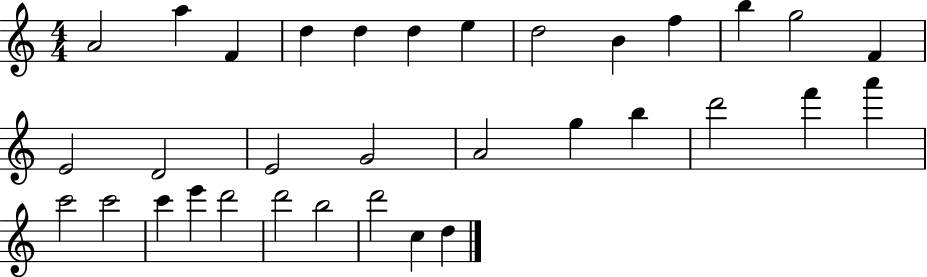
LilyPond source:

{
  \clef treble
  \numericTimeSignature
  \time 4/4
  \key c \major
  a'2 a''4 f'4 | d''4 d''4 d''4 e''4 | d''2 b'4 f''4 | b''4 g''2 f'4 | \break e'2 d'2 | e'2 g'2 | a'2 g''4 b''4 | d'''2 f'''4 a'''4 | \break c'''2 c'''2 | c'''4 e'''4 d'''2 | d'''2 b''2 | d'''2 c''4 d''4 | \break \bar "|."
}